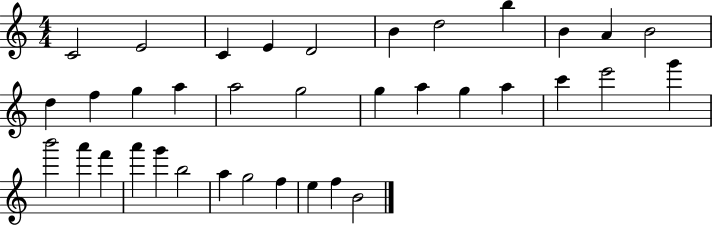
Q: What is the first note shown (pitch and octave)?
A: C4